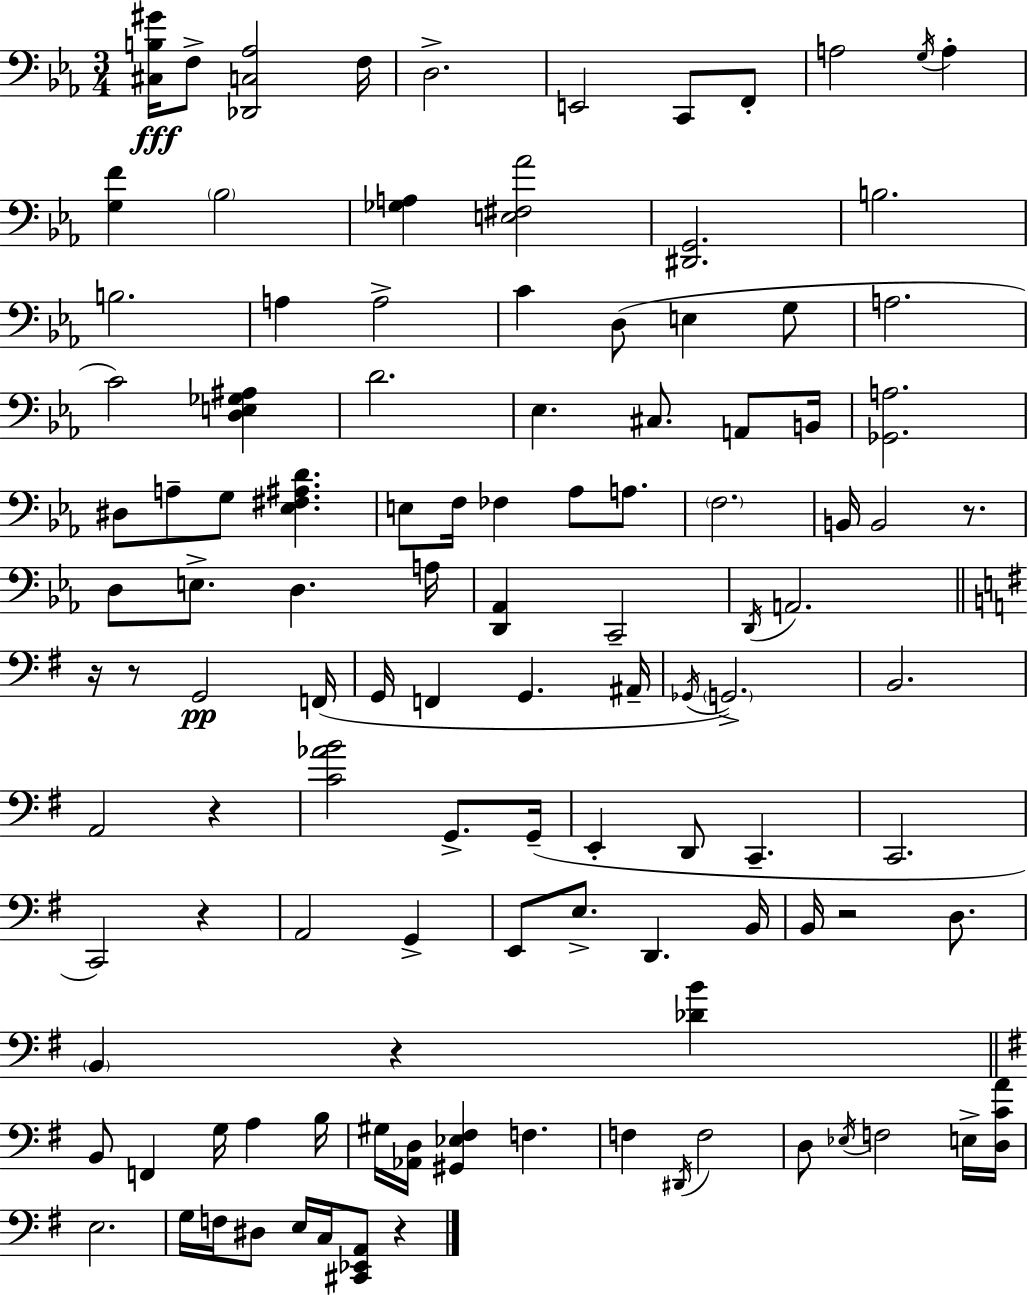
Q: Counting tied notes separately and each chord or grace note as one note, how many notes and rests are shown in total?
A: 113